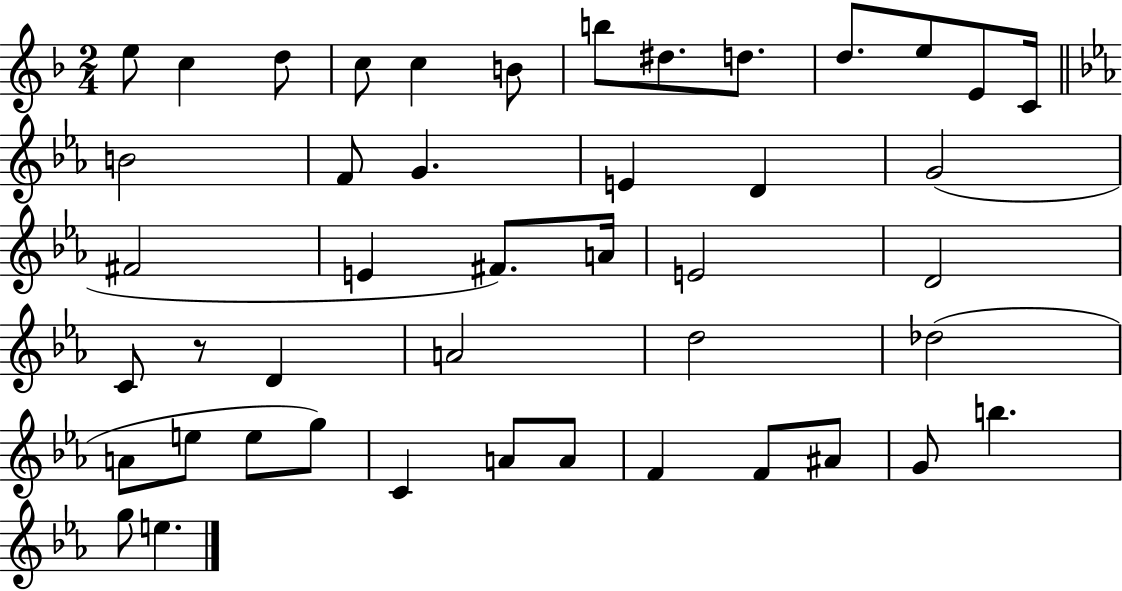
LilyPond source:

{
  \clef treble
  \numericTimeSignature
  \time 2/4
  \key f \major
  e''8 c''4 d''8 | c''8 c''4 b'8 | b''8 dis''8. d''8. | d''8. e''8 e'8 c'16 | \break \bar "||" \break \key c \minor b'2 | f'8 g'4. | e'4 d'4 | g'2( | \break fis'2 | e'4 fis'8.) a'16 | e'2 | d'2 | \break c'8 r8 d'4 | a'2 | d''2 | des''2( | \break a'8 e''8 e''8 g''8) | c'4 a'8 a'8 | f'4 f'8 ais'8 | g'8 b''4. | \break g''8 e''4. | \bar "|."
}